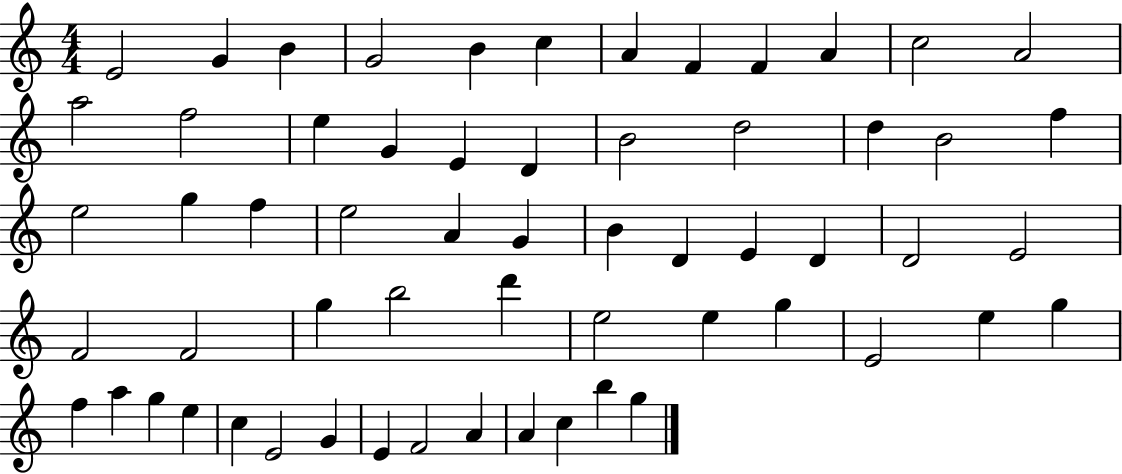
{
  \clef treble
  \numericTimeSignature
  \time 4/4
  \key c \major
  e'2 g'4 b'4 | g'2 b'4 c''4 | a'4 f'4 f'4 a'4 | c''2 a'2 | \break a''2 f''2 | e''4 g'4 e'4 d'4 | b'2 d''2 | d''4 b'2 f''4 | \break e''2 g''4 f''4 | e''2 a'4 g'4 | b'4 d'4 e'4 d'4 | d'2 e'2 | \break f'2 f'2 | g''4 b''2 d'''4 | e''2 e''4 g''4 | e'2 e''4 g''4 | \break f''4 a''4 g''4 e''4 | c''4 e'2 g'4 | e'4 f'2 a'4 | a'4 c''4 b''4 g''4 | \break \bar "|."
}